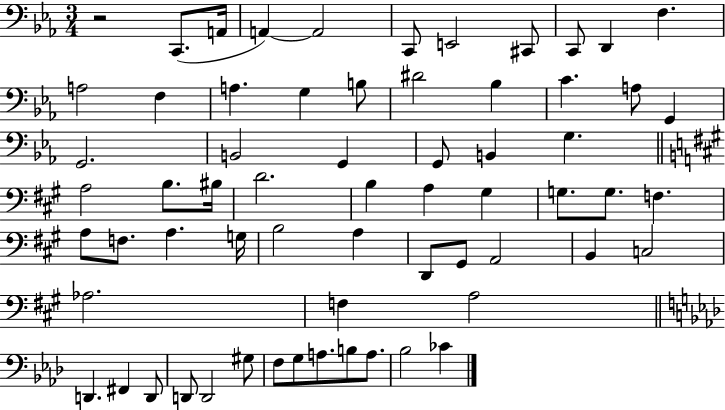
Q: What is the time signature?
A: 3/4